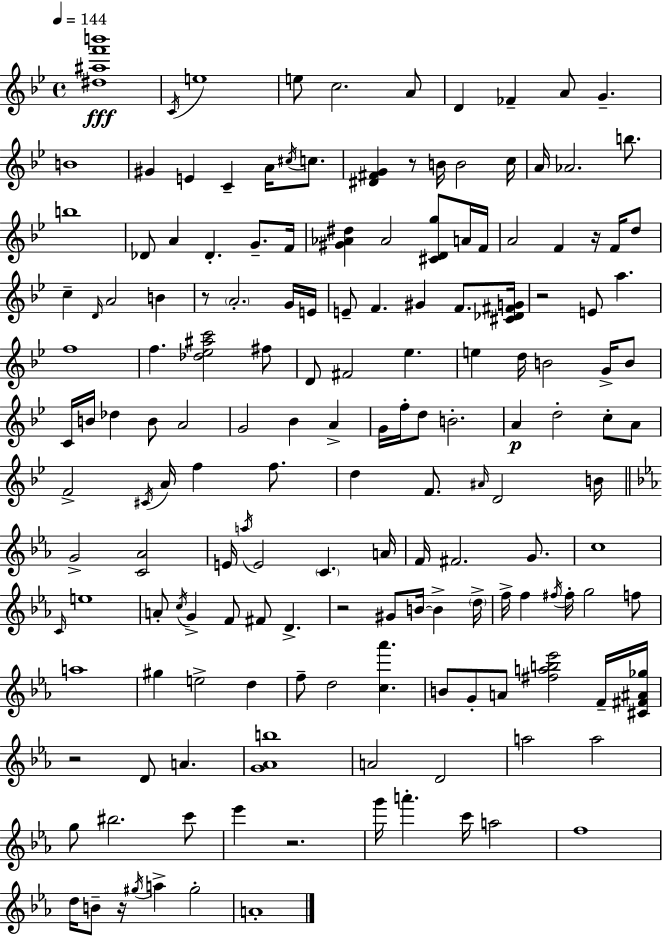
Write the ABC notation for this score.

X:1
T:
M:C
L:1/8
Q:1/4=144
K:Bb
!fff![^d^af'=b']8 | {/C/2} =e8 | =e c6 A | D2 !tenuto!_F2 A !tenuto!G3 |
=B8 | ^G2 =E2 !tenuto!C2 A/2 {/^c/2} =c3/2 | [^D^FG]2 z =B/2 =B4 c/2 | A/2 _A6 =b3/2 |
=b8 | _D A2 ._D3 !tenuto!G3/2 F/2 | [^G_A^d]2 _A4 [^C=D=g] =A/2 F/2 | A4 F2 z/2 F/2 d |
!tenuto!c2 {D/2} A4 =B2 | z .A6 G/2 =E/2 | !tenuto!=E F3 ^G2 F3/2 [^C_D^F=G]/2 | z4 =E a3 |
f8 | f3 [_de^ac']4 ^f | D ^F4 e3 | =e2 d/2 =B4 !accent!G/2 =B |
C/2 =B/2 _d2 =B A4 | G4 B2 !accent!A2 | G/2 .f/2 d .=B6 | !p!A2 .d4 .c A |
!accent!F4 {/^C/2} A/2 f2 f3/2 | d2 F3/2 {^A/2} D4 =B/2 ||
K:Cm
!accent!G4 [CA]4 | =E/2 {/=a/2} =E4 C3 =A/2 | F/2 ^F6 G3/2 | c8 |
{C/2} =e8 | .=A {/c/2} !accent!G2 F ^F !accent!D3 | z4 ^G =B/2- !accent!=B2 !accent!d/2 | !accent!f/2 f2 {/^f/2} .^f/2 g4 =f |
=a8 | ^g2 !accent!=e4 d2 | !tenuto!f d4 [ca']3 | =B .G =A [^f=a=be']4 !tenuto!=F/2 [^C^F^A_g]/2 |
z4 D =A3 | [GA=b]8 | =A4 D4 | =a4 =a4 |
g ^b6 c' | e'2 z6 | g'/2 .=a'3 c'/2 =a4 | f8 |
d/2 !tenuto!=B z/2 {/^g/2} !accent!=a2 .^g4 | .=A8 |]